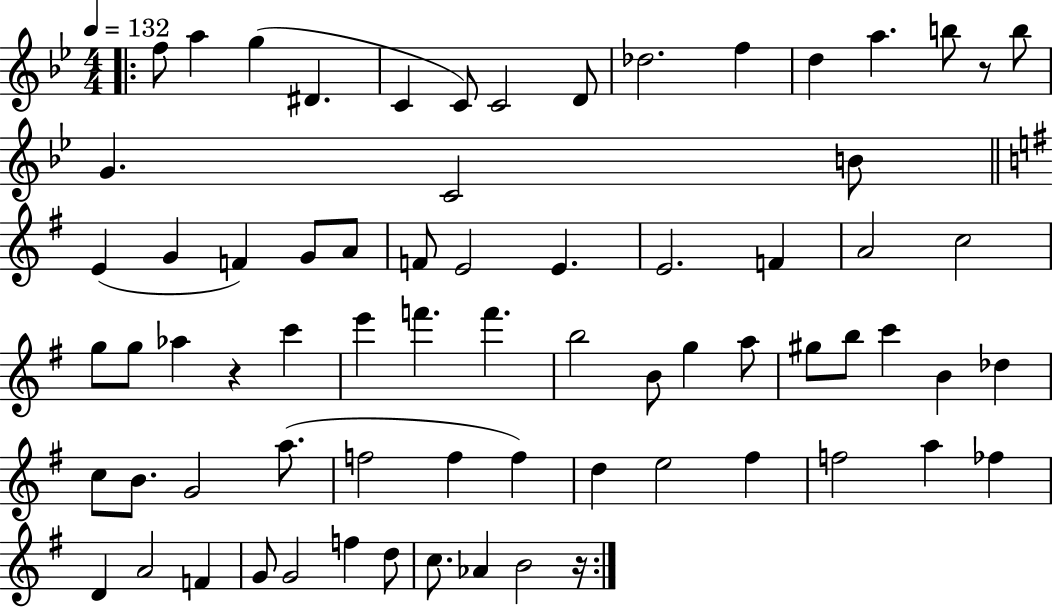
{
  \clef treble
  \numericTimeSignature
  \time 4/4
  \key bes \major
  \tempo 4 = 132
  \repeat volta 2 { \bar ".|:" f''8 a''4 g''4( dis'4. | c'4 c'8) c'2 d'8 | des''2. f''4 | d''4 a''4. b''8 r8 b''8 | \break g'4. c'2 b'8 | \bar "||" \break \key g \major e'4( g'4 f'4) g'8 a'8 | f'8 e'2 e'4. | e'2. f'4 | a'2 c''2 | \break g''8 g''8 aes''4 r4 c'''4 | e'''4 f'''4. f'''4. | b''2 b'8 g''4 a''8 | gis''8 b''8 c'''4 b'4 des''4 | \break c''8 b'8. g'2 a''8.( | f''2 f''4 f''4) | d''4 e''2 fis''4 | f''2 a''4 fes''4 | \break d'4 a'2 f'4 | g'8 g'2 f''4 d''8 | c''8. aes'4 b'2 r16 | }
}